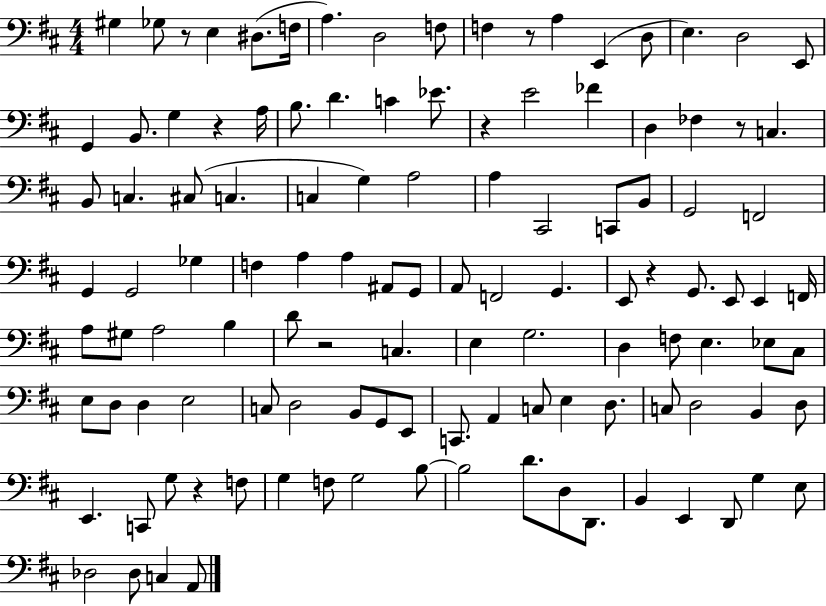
{
  \clef bass
  \numericTimeSignature
  \time 4/4
  \key d \major
  gis4 ges8 r8 e4 dis8.( f16 | a4.) d2 f8 | f4 r8 a4 e,4( d8 | e4.) d2 e,8 | \break g,4 b,8. g4 r4 a16 | b8. d'4. c'4 ees'8. | r4 e'2 fes'4 | d4 fes4 r8 c4. | \break b,8 c4. cis8( c4. | c4 g4) a2 | a4 cis,2 c,8 b,8 | g,2 f,2 | \break g,4 g,2 ges4 | f4 a4 a4 ais,8 g,8 | a,8 f,2 g,4. | e,8 r4 g,8. e,8 e,4 f,16 | \break a8 gis8 a2 b4 | d'8 r2 c4. | e4 g2. | d4 f8 e4. ees8 cis8 | \break e8 d8 d4 e2 | c8 d2 b,8 g,8 e,8 | c,8. a,4 c8 e4 d8. | c8 d2 b,4 d8 | \break e,4. c,8 g8 r4 f8 | g4 f8 g2 b8~ | b2 d'8. d8 d,8. | b,4 e,4 d,8 g4 e8 | \break des2 des8 c4 a,8 | \bar "|."
}